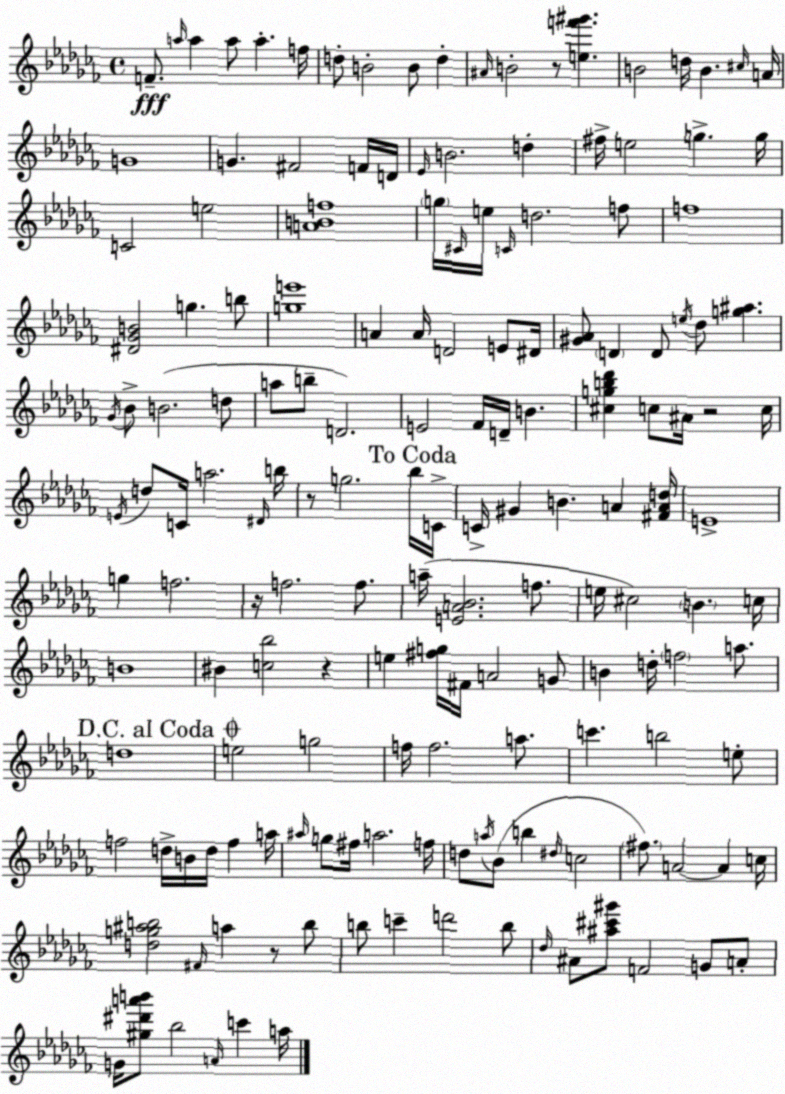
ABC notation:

X:1
T:
M:C
L:1/8
K:Abm
!fff!!tenuto!=F3/2 {=a/2} =a2 =a .=a3 =f/2 | .=d .=B4 =B .=d2 | {^A/2} .=B4 z [=e=f'^g']3 | =B4 =d/2 =B3 {^c/2} =A/2 |
=G8 | =G3 ^F4 =F/2 =D/2 | {E/2} =B6 .=d2 | !accent!^f/2 =e4 !accent!=g3 =g/2 |
=C4 =e4 | [=A=B=f]8 | =g/2 {^C/2} =e/2 {=C/2} =d6 =f | =f8 |
[^DG=B]4 =g3 =b | [=g=e']8 | =A2 =A/2 =D4 =E ^D/2 | [^GA] =D2 =D {/=e/2} _d [=g^a]3 |
{/G/2} !accent!B (=B6 =d | =a !tenuto!=b =D6) | =E4 F/2 !tenuto!=D/2 =B3 | [^c=g=bd']2 =c ^A/2 z4 =c/2 |
{/=E/2} =d =C/2 =a6 {^D/2} =b/2 | z =g6 b/2 !accent!=C/2 "^To Coda"| !accent!=C/2 ^G2 =B3 =A2 [^F=A=d]/2 | !accent!=E8 |
=g2 =f6 | z/2 =f6 =f3/2 | (!tenuto!=a/2 [=E=AB]6 =f3/2 | =e/2 ^c4) =B3 =c/2 |
=B8 | ^B2 [=c_b]4 z2 | =e2 [^f=g]/2 ^F/2 =A4 =G | =B2 .=d/2 =f4 =a3/2 |
=d8 "^D.C. al Coda"| !coda!=e4 =g4 | =f/2 =f6 =a3/2 | =c'3 =b4 .=e |
=f4 !accent!=d/2 =B/2 =d/2 =f2 =a/2 | {^a/2} =g ^f/2 =a6 =f/2 | =d {/=a/2} (B =b2 {^d/2} =c4 | ^f3/2) =A4- =A2 =c/2 |
[=d=g^a=b]4 {^F/2} =a2 z =b | =b !tenuto!=c'2 =d'4 =b | {d/2} ^A [^a^c'^g'] =F4 =G .=A | =G/2 [^g^d'=a'=b'] _b4 {=A/2} =c'2 =a/2 |]